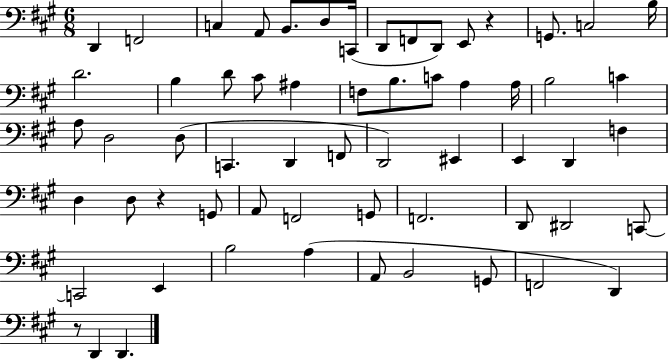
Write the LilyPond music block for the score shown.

{
  \clef bass
  \numericTimeSignature
  \time 6/8
  \key a \major
  d,4 f,2 | c4 a,8 b,8. d8 c,16( | d,8 f,8 d,8) e,8 r4 | g,8. c2 b16 | \break d'2. | b4 d'8 cis'8 ais4 | f8 b8. c'8 a4 a16 | b2 c'4 | \break a8 d2 d8( | c,4. d,4 f,8 | d,2) eis,4 | e,4 d,4 f4 | \break d4 d8 r4 g,8 | a,8 f,2 g,8 | f,2. | d,8 dis,2 c,8~ | \break c,2 e,4 | b2 a4( | a,8 b,2 g,8 | f,2 d,4) | \break r8 d,4 d,4. | \bar "|."
}